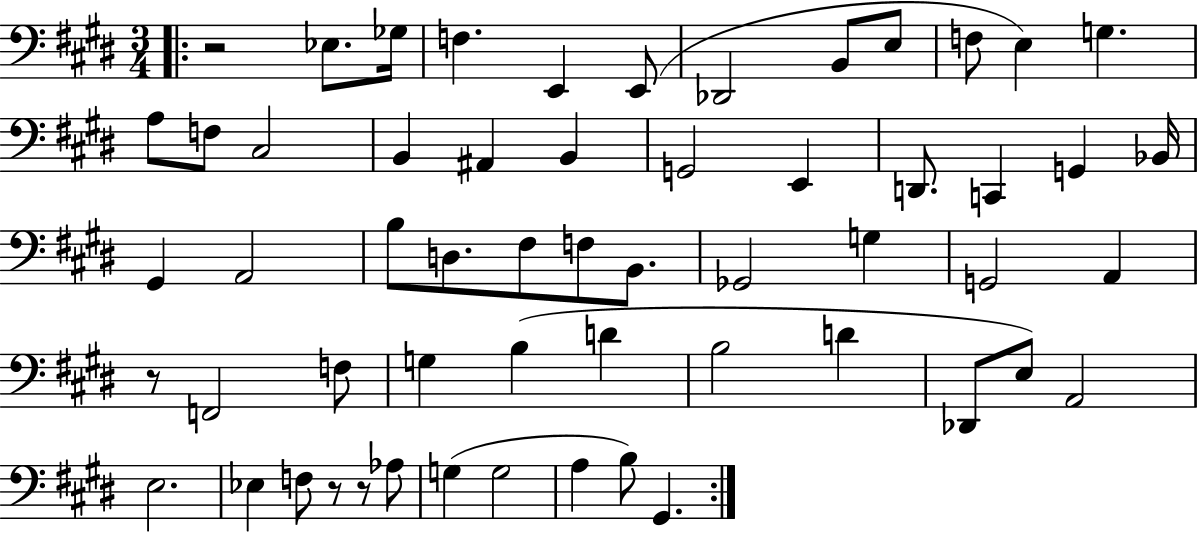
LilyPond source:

{
  \clef bass
  \numericTimeSignature
  \time 3/4
  \key e \major
  \repeat volta 2 { \bar ".|:" r2 ees8. ges16 | f4. e,4 e,8( | des,2 b,8 e8 | f8 e4) g4. | \break a8 f8 cis2 | b,4 ais,4 b,4 | g,2 e,4 | d,8. c,4 g,4 bes,16 | \break gis,4 a,2 | b8 d8. fis8 f8 b,8. | ges,2 g4 | g,2 a,4 | \break r8 f,2 f8 | g4 b4( d'4 | b2 d'4 | des,8 e8) a,2 | \break e2. | ees4 f8 r8 r8 aes8 | g4( g2 | a4 b8) gis,4. | \break }
}